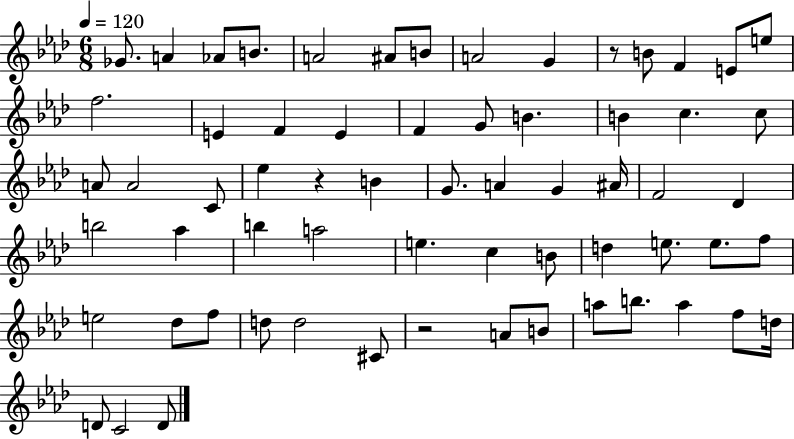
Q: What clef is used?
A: treble